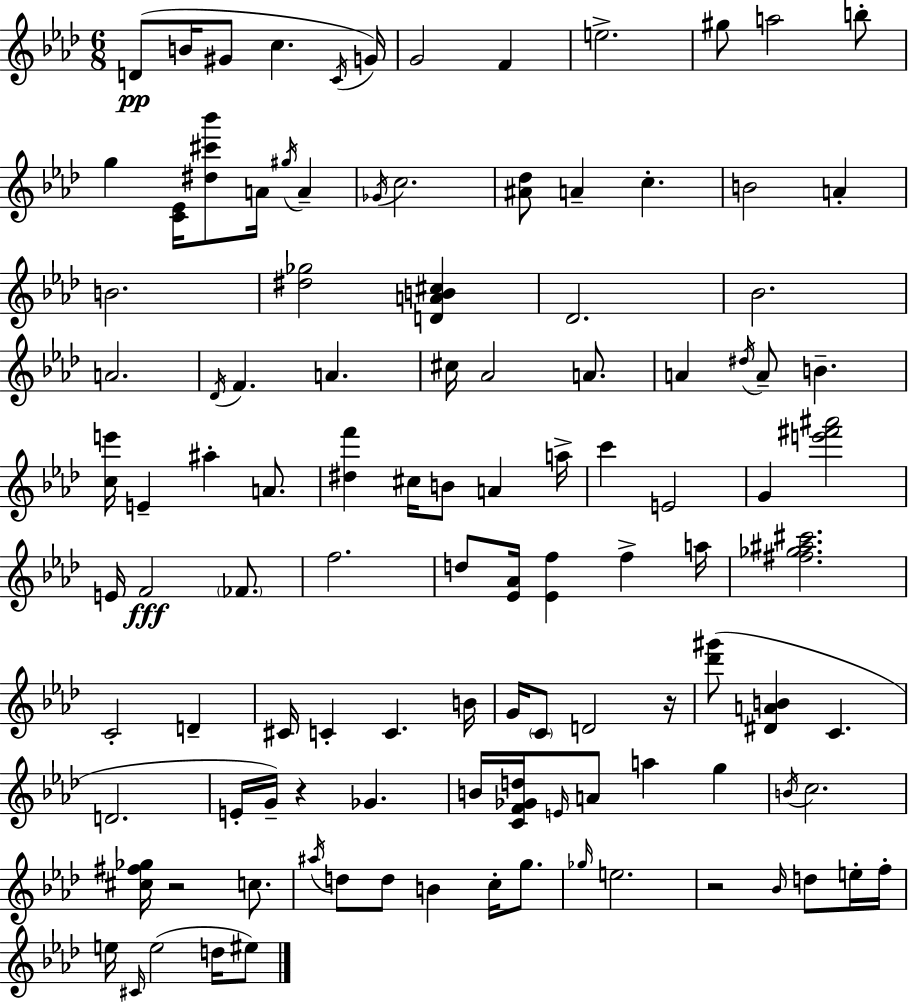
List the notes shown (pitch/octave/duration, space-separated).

D4/e B4/s G#4/e C5/q. {C4/s} G4/s G4/h F4/q E5/h. G#5/e A5/h B5/e G5/q [C4,Eb4]/s [D#5,C#6,Bb6]/e A4/s {G#5/s} A4/q {Gb4/s} C5/h. [A#4,Db5]/e A4/q C5/q. B4/h A4/q B4/h. [D#5,Gb5]/h [D4,A4,B4,C#5]/q Db4/h. Bb4/h. A4/h. {Db4/s} F4/q. A4/q. C#5/s Ab4/h A4/e. A4/q {D#5/s} A4/e B4/q. [C5,E6]/s E4/q A#5/q A4/e. [D#5,F6]/q C#5/s B4/e A4/q A5/s C6/q E4/h G4/q [E6,F#6,A#6]/h E4/s F4/h Fb4/e. F5/h. D5/e [Eb4,Ab4]/s [Eb4,F5]/q F5/q A5/s [F#5,Gb5,A#5,C#6]/h. C4/h D4/q C#4/s C4/q C4/q. B4/s G4/s C4/e D4/h R/s [Db6,G#6]/e [D#4,A4,B4]/q C4/q. D4/h. E4/s G4/s R/q Gb4/q. B4/s [C4,F4,Gb4,D5]/s {E4/s} A4/e A5/q G5/q {B4/s} C5/h. [C#5,F#5,Gb5]/s R/h C5/e. {A#5/s} D5/e D5/e B4/q C5/s G5/e. {Gb5/s} E5/h. R/h {Bb4/s} D5/e E5/s F5/s E5/s {C#4/s} E5/h D5/s E#5/e